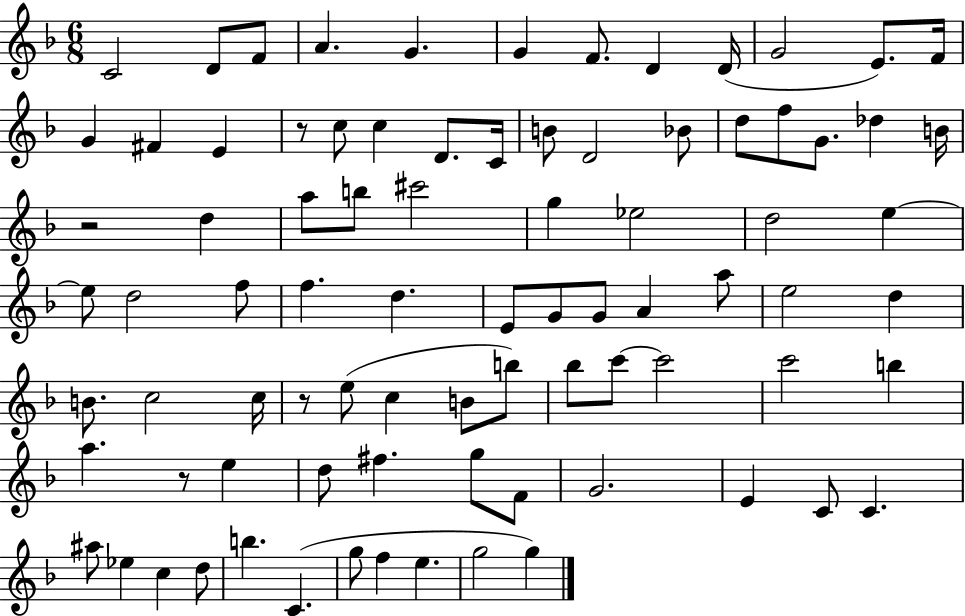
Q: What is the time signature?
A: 6/8